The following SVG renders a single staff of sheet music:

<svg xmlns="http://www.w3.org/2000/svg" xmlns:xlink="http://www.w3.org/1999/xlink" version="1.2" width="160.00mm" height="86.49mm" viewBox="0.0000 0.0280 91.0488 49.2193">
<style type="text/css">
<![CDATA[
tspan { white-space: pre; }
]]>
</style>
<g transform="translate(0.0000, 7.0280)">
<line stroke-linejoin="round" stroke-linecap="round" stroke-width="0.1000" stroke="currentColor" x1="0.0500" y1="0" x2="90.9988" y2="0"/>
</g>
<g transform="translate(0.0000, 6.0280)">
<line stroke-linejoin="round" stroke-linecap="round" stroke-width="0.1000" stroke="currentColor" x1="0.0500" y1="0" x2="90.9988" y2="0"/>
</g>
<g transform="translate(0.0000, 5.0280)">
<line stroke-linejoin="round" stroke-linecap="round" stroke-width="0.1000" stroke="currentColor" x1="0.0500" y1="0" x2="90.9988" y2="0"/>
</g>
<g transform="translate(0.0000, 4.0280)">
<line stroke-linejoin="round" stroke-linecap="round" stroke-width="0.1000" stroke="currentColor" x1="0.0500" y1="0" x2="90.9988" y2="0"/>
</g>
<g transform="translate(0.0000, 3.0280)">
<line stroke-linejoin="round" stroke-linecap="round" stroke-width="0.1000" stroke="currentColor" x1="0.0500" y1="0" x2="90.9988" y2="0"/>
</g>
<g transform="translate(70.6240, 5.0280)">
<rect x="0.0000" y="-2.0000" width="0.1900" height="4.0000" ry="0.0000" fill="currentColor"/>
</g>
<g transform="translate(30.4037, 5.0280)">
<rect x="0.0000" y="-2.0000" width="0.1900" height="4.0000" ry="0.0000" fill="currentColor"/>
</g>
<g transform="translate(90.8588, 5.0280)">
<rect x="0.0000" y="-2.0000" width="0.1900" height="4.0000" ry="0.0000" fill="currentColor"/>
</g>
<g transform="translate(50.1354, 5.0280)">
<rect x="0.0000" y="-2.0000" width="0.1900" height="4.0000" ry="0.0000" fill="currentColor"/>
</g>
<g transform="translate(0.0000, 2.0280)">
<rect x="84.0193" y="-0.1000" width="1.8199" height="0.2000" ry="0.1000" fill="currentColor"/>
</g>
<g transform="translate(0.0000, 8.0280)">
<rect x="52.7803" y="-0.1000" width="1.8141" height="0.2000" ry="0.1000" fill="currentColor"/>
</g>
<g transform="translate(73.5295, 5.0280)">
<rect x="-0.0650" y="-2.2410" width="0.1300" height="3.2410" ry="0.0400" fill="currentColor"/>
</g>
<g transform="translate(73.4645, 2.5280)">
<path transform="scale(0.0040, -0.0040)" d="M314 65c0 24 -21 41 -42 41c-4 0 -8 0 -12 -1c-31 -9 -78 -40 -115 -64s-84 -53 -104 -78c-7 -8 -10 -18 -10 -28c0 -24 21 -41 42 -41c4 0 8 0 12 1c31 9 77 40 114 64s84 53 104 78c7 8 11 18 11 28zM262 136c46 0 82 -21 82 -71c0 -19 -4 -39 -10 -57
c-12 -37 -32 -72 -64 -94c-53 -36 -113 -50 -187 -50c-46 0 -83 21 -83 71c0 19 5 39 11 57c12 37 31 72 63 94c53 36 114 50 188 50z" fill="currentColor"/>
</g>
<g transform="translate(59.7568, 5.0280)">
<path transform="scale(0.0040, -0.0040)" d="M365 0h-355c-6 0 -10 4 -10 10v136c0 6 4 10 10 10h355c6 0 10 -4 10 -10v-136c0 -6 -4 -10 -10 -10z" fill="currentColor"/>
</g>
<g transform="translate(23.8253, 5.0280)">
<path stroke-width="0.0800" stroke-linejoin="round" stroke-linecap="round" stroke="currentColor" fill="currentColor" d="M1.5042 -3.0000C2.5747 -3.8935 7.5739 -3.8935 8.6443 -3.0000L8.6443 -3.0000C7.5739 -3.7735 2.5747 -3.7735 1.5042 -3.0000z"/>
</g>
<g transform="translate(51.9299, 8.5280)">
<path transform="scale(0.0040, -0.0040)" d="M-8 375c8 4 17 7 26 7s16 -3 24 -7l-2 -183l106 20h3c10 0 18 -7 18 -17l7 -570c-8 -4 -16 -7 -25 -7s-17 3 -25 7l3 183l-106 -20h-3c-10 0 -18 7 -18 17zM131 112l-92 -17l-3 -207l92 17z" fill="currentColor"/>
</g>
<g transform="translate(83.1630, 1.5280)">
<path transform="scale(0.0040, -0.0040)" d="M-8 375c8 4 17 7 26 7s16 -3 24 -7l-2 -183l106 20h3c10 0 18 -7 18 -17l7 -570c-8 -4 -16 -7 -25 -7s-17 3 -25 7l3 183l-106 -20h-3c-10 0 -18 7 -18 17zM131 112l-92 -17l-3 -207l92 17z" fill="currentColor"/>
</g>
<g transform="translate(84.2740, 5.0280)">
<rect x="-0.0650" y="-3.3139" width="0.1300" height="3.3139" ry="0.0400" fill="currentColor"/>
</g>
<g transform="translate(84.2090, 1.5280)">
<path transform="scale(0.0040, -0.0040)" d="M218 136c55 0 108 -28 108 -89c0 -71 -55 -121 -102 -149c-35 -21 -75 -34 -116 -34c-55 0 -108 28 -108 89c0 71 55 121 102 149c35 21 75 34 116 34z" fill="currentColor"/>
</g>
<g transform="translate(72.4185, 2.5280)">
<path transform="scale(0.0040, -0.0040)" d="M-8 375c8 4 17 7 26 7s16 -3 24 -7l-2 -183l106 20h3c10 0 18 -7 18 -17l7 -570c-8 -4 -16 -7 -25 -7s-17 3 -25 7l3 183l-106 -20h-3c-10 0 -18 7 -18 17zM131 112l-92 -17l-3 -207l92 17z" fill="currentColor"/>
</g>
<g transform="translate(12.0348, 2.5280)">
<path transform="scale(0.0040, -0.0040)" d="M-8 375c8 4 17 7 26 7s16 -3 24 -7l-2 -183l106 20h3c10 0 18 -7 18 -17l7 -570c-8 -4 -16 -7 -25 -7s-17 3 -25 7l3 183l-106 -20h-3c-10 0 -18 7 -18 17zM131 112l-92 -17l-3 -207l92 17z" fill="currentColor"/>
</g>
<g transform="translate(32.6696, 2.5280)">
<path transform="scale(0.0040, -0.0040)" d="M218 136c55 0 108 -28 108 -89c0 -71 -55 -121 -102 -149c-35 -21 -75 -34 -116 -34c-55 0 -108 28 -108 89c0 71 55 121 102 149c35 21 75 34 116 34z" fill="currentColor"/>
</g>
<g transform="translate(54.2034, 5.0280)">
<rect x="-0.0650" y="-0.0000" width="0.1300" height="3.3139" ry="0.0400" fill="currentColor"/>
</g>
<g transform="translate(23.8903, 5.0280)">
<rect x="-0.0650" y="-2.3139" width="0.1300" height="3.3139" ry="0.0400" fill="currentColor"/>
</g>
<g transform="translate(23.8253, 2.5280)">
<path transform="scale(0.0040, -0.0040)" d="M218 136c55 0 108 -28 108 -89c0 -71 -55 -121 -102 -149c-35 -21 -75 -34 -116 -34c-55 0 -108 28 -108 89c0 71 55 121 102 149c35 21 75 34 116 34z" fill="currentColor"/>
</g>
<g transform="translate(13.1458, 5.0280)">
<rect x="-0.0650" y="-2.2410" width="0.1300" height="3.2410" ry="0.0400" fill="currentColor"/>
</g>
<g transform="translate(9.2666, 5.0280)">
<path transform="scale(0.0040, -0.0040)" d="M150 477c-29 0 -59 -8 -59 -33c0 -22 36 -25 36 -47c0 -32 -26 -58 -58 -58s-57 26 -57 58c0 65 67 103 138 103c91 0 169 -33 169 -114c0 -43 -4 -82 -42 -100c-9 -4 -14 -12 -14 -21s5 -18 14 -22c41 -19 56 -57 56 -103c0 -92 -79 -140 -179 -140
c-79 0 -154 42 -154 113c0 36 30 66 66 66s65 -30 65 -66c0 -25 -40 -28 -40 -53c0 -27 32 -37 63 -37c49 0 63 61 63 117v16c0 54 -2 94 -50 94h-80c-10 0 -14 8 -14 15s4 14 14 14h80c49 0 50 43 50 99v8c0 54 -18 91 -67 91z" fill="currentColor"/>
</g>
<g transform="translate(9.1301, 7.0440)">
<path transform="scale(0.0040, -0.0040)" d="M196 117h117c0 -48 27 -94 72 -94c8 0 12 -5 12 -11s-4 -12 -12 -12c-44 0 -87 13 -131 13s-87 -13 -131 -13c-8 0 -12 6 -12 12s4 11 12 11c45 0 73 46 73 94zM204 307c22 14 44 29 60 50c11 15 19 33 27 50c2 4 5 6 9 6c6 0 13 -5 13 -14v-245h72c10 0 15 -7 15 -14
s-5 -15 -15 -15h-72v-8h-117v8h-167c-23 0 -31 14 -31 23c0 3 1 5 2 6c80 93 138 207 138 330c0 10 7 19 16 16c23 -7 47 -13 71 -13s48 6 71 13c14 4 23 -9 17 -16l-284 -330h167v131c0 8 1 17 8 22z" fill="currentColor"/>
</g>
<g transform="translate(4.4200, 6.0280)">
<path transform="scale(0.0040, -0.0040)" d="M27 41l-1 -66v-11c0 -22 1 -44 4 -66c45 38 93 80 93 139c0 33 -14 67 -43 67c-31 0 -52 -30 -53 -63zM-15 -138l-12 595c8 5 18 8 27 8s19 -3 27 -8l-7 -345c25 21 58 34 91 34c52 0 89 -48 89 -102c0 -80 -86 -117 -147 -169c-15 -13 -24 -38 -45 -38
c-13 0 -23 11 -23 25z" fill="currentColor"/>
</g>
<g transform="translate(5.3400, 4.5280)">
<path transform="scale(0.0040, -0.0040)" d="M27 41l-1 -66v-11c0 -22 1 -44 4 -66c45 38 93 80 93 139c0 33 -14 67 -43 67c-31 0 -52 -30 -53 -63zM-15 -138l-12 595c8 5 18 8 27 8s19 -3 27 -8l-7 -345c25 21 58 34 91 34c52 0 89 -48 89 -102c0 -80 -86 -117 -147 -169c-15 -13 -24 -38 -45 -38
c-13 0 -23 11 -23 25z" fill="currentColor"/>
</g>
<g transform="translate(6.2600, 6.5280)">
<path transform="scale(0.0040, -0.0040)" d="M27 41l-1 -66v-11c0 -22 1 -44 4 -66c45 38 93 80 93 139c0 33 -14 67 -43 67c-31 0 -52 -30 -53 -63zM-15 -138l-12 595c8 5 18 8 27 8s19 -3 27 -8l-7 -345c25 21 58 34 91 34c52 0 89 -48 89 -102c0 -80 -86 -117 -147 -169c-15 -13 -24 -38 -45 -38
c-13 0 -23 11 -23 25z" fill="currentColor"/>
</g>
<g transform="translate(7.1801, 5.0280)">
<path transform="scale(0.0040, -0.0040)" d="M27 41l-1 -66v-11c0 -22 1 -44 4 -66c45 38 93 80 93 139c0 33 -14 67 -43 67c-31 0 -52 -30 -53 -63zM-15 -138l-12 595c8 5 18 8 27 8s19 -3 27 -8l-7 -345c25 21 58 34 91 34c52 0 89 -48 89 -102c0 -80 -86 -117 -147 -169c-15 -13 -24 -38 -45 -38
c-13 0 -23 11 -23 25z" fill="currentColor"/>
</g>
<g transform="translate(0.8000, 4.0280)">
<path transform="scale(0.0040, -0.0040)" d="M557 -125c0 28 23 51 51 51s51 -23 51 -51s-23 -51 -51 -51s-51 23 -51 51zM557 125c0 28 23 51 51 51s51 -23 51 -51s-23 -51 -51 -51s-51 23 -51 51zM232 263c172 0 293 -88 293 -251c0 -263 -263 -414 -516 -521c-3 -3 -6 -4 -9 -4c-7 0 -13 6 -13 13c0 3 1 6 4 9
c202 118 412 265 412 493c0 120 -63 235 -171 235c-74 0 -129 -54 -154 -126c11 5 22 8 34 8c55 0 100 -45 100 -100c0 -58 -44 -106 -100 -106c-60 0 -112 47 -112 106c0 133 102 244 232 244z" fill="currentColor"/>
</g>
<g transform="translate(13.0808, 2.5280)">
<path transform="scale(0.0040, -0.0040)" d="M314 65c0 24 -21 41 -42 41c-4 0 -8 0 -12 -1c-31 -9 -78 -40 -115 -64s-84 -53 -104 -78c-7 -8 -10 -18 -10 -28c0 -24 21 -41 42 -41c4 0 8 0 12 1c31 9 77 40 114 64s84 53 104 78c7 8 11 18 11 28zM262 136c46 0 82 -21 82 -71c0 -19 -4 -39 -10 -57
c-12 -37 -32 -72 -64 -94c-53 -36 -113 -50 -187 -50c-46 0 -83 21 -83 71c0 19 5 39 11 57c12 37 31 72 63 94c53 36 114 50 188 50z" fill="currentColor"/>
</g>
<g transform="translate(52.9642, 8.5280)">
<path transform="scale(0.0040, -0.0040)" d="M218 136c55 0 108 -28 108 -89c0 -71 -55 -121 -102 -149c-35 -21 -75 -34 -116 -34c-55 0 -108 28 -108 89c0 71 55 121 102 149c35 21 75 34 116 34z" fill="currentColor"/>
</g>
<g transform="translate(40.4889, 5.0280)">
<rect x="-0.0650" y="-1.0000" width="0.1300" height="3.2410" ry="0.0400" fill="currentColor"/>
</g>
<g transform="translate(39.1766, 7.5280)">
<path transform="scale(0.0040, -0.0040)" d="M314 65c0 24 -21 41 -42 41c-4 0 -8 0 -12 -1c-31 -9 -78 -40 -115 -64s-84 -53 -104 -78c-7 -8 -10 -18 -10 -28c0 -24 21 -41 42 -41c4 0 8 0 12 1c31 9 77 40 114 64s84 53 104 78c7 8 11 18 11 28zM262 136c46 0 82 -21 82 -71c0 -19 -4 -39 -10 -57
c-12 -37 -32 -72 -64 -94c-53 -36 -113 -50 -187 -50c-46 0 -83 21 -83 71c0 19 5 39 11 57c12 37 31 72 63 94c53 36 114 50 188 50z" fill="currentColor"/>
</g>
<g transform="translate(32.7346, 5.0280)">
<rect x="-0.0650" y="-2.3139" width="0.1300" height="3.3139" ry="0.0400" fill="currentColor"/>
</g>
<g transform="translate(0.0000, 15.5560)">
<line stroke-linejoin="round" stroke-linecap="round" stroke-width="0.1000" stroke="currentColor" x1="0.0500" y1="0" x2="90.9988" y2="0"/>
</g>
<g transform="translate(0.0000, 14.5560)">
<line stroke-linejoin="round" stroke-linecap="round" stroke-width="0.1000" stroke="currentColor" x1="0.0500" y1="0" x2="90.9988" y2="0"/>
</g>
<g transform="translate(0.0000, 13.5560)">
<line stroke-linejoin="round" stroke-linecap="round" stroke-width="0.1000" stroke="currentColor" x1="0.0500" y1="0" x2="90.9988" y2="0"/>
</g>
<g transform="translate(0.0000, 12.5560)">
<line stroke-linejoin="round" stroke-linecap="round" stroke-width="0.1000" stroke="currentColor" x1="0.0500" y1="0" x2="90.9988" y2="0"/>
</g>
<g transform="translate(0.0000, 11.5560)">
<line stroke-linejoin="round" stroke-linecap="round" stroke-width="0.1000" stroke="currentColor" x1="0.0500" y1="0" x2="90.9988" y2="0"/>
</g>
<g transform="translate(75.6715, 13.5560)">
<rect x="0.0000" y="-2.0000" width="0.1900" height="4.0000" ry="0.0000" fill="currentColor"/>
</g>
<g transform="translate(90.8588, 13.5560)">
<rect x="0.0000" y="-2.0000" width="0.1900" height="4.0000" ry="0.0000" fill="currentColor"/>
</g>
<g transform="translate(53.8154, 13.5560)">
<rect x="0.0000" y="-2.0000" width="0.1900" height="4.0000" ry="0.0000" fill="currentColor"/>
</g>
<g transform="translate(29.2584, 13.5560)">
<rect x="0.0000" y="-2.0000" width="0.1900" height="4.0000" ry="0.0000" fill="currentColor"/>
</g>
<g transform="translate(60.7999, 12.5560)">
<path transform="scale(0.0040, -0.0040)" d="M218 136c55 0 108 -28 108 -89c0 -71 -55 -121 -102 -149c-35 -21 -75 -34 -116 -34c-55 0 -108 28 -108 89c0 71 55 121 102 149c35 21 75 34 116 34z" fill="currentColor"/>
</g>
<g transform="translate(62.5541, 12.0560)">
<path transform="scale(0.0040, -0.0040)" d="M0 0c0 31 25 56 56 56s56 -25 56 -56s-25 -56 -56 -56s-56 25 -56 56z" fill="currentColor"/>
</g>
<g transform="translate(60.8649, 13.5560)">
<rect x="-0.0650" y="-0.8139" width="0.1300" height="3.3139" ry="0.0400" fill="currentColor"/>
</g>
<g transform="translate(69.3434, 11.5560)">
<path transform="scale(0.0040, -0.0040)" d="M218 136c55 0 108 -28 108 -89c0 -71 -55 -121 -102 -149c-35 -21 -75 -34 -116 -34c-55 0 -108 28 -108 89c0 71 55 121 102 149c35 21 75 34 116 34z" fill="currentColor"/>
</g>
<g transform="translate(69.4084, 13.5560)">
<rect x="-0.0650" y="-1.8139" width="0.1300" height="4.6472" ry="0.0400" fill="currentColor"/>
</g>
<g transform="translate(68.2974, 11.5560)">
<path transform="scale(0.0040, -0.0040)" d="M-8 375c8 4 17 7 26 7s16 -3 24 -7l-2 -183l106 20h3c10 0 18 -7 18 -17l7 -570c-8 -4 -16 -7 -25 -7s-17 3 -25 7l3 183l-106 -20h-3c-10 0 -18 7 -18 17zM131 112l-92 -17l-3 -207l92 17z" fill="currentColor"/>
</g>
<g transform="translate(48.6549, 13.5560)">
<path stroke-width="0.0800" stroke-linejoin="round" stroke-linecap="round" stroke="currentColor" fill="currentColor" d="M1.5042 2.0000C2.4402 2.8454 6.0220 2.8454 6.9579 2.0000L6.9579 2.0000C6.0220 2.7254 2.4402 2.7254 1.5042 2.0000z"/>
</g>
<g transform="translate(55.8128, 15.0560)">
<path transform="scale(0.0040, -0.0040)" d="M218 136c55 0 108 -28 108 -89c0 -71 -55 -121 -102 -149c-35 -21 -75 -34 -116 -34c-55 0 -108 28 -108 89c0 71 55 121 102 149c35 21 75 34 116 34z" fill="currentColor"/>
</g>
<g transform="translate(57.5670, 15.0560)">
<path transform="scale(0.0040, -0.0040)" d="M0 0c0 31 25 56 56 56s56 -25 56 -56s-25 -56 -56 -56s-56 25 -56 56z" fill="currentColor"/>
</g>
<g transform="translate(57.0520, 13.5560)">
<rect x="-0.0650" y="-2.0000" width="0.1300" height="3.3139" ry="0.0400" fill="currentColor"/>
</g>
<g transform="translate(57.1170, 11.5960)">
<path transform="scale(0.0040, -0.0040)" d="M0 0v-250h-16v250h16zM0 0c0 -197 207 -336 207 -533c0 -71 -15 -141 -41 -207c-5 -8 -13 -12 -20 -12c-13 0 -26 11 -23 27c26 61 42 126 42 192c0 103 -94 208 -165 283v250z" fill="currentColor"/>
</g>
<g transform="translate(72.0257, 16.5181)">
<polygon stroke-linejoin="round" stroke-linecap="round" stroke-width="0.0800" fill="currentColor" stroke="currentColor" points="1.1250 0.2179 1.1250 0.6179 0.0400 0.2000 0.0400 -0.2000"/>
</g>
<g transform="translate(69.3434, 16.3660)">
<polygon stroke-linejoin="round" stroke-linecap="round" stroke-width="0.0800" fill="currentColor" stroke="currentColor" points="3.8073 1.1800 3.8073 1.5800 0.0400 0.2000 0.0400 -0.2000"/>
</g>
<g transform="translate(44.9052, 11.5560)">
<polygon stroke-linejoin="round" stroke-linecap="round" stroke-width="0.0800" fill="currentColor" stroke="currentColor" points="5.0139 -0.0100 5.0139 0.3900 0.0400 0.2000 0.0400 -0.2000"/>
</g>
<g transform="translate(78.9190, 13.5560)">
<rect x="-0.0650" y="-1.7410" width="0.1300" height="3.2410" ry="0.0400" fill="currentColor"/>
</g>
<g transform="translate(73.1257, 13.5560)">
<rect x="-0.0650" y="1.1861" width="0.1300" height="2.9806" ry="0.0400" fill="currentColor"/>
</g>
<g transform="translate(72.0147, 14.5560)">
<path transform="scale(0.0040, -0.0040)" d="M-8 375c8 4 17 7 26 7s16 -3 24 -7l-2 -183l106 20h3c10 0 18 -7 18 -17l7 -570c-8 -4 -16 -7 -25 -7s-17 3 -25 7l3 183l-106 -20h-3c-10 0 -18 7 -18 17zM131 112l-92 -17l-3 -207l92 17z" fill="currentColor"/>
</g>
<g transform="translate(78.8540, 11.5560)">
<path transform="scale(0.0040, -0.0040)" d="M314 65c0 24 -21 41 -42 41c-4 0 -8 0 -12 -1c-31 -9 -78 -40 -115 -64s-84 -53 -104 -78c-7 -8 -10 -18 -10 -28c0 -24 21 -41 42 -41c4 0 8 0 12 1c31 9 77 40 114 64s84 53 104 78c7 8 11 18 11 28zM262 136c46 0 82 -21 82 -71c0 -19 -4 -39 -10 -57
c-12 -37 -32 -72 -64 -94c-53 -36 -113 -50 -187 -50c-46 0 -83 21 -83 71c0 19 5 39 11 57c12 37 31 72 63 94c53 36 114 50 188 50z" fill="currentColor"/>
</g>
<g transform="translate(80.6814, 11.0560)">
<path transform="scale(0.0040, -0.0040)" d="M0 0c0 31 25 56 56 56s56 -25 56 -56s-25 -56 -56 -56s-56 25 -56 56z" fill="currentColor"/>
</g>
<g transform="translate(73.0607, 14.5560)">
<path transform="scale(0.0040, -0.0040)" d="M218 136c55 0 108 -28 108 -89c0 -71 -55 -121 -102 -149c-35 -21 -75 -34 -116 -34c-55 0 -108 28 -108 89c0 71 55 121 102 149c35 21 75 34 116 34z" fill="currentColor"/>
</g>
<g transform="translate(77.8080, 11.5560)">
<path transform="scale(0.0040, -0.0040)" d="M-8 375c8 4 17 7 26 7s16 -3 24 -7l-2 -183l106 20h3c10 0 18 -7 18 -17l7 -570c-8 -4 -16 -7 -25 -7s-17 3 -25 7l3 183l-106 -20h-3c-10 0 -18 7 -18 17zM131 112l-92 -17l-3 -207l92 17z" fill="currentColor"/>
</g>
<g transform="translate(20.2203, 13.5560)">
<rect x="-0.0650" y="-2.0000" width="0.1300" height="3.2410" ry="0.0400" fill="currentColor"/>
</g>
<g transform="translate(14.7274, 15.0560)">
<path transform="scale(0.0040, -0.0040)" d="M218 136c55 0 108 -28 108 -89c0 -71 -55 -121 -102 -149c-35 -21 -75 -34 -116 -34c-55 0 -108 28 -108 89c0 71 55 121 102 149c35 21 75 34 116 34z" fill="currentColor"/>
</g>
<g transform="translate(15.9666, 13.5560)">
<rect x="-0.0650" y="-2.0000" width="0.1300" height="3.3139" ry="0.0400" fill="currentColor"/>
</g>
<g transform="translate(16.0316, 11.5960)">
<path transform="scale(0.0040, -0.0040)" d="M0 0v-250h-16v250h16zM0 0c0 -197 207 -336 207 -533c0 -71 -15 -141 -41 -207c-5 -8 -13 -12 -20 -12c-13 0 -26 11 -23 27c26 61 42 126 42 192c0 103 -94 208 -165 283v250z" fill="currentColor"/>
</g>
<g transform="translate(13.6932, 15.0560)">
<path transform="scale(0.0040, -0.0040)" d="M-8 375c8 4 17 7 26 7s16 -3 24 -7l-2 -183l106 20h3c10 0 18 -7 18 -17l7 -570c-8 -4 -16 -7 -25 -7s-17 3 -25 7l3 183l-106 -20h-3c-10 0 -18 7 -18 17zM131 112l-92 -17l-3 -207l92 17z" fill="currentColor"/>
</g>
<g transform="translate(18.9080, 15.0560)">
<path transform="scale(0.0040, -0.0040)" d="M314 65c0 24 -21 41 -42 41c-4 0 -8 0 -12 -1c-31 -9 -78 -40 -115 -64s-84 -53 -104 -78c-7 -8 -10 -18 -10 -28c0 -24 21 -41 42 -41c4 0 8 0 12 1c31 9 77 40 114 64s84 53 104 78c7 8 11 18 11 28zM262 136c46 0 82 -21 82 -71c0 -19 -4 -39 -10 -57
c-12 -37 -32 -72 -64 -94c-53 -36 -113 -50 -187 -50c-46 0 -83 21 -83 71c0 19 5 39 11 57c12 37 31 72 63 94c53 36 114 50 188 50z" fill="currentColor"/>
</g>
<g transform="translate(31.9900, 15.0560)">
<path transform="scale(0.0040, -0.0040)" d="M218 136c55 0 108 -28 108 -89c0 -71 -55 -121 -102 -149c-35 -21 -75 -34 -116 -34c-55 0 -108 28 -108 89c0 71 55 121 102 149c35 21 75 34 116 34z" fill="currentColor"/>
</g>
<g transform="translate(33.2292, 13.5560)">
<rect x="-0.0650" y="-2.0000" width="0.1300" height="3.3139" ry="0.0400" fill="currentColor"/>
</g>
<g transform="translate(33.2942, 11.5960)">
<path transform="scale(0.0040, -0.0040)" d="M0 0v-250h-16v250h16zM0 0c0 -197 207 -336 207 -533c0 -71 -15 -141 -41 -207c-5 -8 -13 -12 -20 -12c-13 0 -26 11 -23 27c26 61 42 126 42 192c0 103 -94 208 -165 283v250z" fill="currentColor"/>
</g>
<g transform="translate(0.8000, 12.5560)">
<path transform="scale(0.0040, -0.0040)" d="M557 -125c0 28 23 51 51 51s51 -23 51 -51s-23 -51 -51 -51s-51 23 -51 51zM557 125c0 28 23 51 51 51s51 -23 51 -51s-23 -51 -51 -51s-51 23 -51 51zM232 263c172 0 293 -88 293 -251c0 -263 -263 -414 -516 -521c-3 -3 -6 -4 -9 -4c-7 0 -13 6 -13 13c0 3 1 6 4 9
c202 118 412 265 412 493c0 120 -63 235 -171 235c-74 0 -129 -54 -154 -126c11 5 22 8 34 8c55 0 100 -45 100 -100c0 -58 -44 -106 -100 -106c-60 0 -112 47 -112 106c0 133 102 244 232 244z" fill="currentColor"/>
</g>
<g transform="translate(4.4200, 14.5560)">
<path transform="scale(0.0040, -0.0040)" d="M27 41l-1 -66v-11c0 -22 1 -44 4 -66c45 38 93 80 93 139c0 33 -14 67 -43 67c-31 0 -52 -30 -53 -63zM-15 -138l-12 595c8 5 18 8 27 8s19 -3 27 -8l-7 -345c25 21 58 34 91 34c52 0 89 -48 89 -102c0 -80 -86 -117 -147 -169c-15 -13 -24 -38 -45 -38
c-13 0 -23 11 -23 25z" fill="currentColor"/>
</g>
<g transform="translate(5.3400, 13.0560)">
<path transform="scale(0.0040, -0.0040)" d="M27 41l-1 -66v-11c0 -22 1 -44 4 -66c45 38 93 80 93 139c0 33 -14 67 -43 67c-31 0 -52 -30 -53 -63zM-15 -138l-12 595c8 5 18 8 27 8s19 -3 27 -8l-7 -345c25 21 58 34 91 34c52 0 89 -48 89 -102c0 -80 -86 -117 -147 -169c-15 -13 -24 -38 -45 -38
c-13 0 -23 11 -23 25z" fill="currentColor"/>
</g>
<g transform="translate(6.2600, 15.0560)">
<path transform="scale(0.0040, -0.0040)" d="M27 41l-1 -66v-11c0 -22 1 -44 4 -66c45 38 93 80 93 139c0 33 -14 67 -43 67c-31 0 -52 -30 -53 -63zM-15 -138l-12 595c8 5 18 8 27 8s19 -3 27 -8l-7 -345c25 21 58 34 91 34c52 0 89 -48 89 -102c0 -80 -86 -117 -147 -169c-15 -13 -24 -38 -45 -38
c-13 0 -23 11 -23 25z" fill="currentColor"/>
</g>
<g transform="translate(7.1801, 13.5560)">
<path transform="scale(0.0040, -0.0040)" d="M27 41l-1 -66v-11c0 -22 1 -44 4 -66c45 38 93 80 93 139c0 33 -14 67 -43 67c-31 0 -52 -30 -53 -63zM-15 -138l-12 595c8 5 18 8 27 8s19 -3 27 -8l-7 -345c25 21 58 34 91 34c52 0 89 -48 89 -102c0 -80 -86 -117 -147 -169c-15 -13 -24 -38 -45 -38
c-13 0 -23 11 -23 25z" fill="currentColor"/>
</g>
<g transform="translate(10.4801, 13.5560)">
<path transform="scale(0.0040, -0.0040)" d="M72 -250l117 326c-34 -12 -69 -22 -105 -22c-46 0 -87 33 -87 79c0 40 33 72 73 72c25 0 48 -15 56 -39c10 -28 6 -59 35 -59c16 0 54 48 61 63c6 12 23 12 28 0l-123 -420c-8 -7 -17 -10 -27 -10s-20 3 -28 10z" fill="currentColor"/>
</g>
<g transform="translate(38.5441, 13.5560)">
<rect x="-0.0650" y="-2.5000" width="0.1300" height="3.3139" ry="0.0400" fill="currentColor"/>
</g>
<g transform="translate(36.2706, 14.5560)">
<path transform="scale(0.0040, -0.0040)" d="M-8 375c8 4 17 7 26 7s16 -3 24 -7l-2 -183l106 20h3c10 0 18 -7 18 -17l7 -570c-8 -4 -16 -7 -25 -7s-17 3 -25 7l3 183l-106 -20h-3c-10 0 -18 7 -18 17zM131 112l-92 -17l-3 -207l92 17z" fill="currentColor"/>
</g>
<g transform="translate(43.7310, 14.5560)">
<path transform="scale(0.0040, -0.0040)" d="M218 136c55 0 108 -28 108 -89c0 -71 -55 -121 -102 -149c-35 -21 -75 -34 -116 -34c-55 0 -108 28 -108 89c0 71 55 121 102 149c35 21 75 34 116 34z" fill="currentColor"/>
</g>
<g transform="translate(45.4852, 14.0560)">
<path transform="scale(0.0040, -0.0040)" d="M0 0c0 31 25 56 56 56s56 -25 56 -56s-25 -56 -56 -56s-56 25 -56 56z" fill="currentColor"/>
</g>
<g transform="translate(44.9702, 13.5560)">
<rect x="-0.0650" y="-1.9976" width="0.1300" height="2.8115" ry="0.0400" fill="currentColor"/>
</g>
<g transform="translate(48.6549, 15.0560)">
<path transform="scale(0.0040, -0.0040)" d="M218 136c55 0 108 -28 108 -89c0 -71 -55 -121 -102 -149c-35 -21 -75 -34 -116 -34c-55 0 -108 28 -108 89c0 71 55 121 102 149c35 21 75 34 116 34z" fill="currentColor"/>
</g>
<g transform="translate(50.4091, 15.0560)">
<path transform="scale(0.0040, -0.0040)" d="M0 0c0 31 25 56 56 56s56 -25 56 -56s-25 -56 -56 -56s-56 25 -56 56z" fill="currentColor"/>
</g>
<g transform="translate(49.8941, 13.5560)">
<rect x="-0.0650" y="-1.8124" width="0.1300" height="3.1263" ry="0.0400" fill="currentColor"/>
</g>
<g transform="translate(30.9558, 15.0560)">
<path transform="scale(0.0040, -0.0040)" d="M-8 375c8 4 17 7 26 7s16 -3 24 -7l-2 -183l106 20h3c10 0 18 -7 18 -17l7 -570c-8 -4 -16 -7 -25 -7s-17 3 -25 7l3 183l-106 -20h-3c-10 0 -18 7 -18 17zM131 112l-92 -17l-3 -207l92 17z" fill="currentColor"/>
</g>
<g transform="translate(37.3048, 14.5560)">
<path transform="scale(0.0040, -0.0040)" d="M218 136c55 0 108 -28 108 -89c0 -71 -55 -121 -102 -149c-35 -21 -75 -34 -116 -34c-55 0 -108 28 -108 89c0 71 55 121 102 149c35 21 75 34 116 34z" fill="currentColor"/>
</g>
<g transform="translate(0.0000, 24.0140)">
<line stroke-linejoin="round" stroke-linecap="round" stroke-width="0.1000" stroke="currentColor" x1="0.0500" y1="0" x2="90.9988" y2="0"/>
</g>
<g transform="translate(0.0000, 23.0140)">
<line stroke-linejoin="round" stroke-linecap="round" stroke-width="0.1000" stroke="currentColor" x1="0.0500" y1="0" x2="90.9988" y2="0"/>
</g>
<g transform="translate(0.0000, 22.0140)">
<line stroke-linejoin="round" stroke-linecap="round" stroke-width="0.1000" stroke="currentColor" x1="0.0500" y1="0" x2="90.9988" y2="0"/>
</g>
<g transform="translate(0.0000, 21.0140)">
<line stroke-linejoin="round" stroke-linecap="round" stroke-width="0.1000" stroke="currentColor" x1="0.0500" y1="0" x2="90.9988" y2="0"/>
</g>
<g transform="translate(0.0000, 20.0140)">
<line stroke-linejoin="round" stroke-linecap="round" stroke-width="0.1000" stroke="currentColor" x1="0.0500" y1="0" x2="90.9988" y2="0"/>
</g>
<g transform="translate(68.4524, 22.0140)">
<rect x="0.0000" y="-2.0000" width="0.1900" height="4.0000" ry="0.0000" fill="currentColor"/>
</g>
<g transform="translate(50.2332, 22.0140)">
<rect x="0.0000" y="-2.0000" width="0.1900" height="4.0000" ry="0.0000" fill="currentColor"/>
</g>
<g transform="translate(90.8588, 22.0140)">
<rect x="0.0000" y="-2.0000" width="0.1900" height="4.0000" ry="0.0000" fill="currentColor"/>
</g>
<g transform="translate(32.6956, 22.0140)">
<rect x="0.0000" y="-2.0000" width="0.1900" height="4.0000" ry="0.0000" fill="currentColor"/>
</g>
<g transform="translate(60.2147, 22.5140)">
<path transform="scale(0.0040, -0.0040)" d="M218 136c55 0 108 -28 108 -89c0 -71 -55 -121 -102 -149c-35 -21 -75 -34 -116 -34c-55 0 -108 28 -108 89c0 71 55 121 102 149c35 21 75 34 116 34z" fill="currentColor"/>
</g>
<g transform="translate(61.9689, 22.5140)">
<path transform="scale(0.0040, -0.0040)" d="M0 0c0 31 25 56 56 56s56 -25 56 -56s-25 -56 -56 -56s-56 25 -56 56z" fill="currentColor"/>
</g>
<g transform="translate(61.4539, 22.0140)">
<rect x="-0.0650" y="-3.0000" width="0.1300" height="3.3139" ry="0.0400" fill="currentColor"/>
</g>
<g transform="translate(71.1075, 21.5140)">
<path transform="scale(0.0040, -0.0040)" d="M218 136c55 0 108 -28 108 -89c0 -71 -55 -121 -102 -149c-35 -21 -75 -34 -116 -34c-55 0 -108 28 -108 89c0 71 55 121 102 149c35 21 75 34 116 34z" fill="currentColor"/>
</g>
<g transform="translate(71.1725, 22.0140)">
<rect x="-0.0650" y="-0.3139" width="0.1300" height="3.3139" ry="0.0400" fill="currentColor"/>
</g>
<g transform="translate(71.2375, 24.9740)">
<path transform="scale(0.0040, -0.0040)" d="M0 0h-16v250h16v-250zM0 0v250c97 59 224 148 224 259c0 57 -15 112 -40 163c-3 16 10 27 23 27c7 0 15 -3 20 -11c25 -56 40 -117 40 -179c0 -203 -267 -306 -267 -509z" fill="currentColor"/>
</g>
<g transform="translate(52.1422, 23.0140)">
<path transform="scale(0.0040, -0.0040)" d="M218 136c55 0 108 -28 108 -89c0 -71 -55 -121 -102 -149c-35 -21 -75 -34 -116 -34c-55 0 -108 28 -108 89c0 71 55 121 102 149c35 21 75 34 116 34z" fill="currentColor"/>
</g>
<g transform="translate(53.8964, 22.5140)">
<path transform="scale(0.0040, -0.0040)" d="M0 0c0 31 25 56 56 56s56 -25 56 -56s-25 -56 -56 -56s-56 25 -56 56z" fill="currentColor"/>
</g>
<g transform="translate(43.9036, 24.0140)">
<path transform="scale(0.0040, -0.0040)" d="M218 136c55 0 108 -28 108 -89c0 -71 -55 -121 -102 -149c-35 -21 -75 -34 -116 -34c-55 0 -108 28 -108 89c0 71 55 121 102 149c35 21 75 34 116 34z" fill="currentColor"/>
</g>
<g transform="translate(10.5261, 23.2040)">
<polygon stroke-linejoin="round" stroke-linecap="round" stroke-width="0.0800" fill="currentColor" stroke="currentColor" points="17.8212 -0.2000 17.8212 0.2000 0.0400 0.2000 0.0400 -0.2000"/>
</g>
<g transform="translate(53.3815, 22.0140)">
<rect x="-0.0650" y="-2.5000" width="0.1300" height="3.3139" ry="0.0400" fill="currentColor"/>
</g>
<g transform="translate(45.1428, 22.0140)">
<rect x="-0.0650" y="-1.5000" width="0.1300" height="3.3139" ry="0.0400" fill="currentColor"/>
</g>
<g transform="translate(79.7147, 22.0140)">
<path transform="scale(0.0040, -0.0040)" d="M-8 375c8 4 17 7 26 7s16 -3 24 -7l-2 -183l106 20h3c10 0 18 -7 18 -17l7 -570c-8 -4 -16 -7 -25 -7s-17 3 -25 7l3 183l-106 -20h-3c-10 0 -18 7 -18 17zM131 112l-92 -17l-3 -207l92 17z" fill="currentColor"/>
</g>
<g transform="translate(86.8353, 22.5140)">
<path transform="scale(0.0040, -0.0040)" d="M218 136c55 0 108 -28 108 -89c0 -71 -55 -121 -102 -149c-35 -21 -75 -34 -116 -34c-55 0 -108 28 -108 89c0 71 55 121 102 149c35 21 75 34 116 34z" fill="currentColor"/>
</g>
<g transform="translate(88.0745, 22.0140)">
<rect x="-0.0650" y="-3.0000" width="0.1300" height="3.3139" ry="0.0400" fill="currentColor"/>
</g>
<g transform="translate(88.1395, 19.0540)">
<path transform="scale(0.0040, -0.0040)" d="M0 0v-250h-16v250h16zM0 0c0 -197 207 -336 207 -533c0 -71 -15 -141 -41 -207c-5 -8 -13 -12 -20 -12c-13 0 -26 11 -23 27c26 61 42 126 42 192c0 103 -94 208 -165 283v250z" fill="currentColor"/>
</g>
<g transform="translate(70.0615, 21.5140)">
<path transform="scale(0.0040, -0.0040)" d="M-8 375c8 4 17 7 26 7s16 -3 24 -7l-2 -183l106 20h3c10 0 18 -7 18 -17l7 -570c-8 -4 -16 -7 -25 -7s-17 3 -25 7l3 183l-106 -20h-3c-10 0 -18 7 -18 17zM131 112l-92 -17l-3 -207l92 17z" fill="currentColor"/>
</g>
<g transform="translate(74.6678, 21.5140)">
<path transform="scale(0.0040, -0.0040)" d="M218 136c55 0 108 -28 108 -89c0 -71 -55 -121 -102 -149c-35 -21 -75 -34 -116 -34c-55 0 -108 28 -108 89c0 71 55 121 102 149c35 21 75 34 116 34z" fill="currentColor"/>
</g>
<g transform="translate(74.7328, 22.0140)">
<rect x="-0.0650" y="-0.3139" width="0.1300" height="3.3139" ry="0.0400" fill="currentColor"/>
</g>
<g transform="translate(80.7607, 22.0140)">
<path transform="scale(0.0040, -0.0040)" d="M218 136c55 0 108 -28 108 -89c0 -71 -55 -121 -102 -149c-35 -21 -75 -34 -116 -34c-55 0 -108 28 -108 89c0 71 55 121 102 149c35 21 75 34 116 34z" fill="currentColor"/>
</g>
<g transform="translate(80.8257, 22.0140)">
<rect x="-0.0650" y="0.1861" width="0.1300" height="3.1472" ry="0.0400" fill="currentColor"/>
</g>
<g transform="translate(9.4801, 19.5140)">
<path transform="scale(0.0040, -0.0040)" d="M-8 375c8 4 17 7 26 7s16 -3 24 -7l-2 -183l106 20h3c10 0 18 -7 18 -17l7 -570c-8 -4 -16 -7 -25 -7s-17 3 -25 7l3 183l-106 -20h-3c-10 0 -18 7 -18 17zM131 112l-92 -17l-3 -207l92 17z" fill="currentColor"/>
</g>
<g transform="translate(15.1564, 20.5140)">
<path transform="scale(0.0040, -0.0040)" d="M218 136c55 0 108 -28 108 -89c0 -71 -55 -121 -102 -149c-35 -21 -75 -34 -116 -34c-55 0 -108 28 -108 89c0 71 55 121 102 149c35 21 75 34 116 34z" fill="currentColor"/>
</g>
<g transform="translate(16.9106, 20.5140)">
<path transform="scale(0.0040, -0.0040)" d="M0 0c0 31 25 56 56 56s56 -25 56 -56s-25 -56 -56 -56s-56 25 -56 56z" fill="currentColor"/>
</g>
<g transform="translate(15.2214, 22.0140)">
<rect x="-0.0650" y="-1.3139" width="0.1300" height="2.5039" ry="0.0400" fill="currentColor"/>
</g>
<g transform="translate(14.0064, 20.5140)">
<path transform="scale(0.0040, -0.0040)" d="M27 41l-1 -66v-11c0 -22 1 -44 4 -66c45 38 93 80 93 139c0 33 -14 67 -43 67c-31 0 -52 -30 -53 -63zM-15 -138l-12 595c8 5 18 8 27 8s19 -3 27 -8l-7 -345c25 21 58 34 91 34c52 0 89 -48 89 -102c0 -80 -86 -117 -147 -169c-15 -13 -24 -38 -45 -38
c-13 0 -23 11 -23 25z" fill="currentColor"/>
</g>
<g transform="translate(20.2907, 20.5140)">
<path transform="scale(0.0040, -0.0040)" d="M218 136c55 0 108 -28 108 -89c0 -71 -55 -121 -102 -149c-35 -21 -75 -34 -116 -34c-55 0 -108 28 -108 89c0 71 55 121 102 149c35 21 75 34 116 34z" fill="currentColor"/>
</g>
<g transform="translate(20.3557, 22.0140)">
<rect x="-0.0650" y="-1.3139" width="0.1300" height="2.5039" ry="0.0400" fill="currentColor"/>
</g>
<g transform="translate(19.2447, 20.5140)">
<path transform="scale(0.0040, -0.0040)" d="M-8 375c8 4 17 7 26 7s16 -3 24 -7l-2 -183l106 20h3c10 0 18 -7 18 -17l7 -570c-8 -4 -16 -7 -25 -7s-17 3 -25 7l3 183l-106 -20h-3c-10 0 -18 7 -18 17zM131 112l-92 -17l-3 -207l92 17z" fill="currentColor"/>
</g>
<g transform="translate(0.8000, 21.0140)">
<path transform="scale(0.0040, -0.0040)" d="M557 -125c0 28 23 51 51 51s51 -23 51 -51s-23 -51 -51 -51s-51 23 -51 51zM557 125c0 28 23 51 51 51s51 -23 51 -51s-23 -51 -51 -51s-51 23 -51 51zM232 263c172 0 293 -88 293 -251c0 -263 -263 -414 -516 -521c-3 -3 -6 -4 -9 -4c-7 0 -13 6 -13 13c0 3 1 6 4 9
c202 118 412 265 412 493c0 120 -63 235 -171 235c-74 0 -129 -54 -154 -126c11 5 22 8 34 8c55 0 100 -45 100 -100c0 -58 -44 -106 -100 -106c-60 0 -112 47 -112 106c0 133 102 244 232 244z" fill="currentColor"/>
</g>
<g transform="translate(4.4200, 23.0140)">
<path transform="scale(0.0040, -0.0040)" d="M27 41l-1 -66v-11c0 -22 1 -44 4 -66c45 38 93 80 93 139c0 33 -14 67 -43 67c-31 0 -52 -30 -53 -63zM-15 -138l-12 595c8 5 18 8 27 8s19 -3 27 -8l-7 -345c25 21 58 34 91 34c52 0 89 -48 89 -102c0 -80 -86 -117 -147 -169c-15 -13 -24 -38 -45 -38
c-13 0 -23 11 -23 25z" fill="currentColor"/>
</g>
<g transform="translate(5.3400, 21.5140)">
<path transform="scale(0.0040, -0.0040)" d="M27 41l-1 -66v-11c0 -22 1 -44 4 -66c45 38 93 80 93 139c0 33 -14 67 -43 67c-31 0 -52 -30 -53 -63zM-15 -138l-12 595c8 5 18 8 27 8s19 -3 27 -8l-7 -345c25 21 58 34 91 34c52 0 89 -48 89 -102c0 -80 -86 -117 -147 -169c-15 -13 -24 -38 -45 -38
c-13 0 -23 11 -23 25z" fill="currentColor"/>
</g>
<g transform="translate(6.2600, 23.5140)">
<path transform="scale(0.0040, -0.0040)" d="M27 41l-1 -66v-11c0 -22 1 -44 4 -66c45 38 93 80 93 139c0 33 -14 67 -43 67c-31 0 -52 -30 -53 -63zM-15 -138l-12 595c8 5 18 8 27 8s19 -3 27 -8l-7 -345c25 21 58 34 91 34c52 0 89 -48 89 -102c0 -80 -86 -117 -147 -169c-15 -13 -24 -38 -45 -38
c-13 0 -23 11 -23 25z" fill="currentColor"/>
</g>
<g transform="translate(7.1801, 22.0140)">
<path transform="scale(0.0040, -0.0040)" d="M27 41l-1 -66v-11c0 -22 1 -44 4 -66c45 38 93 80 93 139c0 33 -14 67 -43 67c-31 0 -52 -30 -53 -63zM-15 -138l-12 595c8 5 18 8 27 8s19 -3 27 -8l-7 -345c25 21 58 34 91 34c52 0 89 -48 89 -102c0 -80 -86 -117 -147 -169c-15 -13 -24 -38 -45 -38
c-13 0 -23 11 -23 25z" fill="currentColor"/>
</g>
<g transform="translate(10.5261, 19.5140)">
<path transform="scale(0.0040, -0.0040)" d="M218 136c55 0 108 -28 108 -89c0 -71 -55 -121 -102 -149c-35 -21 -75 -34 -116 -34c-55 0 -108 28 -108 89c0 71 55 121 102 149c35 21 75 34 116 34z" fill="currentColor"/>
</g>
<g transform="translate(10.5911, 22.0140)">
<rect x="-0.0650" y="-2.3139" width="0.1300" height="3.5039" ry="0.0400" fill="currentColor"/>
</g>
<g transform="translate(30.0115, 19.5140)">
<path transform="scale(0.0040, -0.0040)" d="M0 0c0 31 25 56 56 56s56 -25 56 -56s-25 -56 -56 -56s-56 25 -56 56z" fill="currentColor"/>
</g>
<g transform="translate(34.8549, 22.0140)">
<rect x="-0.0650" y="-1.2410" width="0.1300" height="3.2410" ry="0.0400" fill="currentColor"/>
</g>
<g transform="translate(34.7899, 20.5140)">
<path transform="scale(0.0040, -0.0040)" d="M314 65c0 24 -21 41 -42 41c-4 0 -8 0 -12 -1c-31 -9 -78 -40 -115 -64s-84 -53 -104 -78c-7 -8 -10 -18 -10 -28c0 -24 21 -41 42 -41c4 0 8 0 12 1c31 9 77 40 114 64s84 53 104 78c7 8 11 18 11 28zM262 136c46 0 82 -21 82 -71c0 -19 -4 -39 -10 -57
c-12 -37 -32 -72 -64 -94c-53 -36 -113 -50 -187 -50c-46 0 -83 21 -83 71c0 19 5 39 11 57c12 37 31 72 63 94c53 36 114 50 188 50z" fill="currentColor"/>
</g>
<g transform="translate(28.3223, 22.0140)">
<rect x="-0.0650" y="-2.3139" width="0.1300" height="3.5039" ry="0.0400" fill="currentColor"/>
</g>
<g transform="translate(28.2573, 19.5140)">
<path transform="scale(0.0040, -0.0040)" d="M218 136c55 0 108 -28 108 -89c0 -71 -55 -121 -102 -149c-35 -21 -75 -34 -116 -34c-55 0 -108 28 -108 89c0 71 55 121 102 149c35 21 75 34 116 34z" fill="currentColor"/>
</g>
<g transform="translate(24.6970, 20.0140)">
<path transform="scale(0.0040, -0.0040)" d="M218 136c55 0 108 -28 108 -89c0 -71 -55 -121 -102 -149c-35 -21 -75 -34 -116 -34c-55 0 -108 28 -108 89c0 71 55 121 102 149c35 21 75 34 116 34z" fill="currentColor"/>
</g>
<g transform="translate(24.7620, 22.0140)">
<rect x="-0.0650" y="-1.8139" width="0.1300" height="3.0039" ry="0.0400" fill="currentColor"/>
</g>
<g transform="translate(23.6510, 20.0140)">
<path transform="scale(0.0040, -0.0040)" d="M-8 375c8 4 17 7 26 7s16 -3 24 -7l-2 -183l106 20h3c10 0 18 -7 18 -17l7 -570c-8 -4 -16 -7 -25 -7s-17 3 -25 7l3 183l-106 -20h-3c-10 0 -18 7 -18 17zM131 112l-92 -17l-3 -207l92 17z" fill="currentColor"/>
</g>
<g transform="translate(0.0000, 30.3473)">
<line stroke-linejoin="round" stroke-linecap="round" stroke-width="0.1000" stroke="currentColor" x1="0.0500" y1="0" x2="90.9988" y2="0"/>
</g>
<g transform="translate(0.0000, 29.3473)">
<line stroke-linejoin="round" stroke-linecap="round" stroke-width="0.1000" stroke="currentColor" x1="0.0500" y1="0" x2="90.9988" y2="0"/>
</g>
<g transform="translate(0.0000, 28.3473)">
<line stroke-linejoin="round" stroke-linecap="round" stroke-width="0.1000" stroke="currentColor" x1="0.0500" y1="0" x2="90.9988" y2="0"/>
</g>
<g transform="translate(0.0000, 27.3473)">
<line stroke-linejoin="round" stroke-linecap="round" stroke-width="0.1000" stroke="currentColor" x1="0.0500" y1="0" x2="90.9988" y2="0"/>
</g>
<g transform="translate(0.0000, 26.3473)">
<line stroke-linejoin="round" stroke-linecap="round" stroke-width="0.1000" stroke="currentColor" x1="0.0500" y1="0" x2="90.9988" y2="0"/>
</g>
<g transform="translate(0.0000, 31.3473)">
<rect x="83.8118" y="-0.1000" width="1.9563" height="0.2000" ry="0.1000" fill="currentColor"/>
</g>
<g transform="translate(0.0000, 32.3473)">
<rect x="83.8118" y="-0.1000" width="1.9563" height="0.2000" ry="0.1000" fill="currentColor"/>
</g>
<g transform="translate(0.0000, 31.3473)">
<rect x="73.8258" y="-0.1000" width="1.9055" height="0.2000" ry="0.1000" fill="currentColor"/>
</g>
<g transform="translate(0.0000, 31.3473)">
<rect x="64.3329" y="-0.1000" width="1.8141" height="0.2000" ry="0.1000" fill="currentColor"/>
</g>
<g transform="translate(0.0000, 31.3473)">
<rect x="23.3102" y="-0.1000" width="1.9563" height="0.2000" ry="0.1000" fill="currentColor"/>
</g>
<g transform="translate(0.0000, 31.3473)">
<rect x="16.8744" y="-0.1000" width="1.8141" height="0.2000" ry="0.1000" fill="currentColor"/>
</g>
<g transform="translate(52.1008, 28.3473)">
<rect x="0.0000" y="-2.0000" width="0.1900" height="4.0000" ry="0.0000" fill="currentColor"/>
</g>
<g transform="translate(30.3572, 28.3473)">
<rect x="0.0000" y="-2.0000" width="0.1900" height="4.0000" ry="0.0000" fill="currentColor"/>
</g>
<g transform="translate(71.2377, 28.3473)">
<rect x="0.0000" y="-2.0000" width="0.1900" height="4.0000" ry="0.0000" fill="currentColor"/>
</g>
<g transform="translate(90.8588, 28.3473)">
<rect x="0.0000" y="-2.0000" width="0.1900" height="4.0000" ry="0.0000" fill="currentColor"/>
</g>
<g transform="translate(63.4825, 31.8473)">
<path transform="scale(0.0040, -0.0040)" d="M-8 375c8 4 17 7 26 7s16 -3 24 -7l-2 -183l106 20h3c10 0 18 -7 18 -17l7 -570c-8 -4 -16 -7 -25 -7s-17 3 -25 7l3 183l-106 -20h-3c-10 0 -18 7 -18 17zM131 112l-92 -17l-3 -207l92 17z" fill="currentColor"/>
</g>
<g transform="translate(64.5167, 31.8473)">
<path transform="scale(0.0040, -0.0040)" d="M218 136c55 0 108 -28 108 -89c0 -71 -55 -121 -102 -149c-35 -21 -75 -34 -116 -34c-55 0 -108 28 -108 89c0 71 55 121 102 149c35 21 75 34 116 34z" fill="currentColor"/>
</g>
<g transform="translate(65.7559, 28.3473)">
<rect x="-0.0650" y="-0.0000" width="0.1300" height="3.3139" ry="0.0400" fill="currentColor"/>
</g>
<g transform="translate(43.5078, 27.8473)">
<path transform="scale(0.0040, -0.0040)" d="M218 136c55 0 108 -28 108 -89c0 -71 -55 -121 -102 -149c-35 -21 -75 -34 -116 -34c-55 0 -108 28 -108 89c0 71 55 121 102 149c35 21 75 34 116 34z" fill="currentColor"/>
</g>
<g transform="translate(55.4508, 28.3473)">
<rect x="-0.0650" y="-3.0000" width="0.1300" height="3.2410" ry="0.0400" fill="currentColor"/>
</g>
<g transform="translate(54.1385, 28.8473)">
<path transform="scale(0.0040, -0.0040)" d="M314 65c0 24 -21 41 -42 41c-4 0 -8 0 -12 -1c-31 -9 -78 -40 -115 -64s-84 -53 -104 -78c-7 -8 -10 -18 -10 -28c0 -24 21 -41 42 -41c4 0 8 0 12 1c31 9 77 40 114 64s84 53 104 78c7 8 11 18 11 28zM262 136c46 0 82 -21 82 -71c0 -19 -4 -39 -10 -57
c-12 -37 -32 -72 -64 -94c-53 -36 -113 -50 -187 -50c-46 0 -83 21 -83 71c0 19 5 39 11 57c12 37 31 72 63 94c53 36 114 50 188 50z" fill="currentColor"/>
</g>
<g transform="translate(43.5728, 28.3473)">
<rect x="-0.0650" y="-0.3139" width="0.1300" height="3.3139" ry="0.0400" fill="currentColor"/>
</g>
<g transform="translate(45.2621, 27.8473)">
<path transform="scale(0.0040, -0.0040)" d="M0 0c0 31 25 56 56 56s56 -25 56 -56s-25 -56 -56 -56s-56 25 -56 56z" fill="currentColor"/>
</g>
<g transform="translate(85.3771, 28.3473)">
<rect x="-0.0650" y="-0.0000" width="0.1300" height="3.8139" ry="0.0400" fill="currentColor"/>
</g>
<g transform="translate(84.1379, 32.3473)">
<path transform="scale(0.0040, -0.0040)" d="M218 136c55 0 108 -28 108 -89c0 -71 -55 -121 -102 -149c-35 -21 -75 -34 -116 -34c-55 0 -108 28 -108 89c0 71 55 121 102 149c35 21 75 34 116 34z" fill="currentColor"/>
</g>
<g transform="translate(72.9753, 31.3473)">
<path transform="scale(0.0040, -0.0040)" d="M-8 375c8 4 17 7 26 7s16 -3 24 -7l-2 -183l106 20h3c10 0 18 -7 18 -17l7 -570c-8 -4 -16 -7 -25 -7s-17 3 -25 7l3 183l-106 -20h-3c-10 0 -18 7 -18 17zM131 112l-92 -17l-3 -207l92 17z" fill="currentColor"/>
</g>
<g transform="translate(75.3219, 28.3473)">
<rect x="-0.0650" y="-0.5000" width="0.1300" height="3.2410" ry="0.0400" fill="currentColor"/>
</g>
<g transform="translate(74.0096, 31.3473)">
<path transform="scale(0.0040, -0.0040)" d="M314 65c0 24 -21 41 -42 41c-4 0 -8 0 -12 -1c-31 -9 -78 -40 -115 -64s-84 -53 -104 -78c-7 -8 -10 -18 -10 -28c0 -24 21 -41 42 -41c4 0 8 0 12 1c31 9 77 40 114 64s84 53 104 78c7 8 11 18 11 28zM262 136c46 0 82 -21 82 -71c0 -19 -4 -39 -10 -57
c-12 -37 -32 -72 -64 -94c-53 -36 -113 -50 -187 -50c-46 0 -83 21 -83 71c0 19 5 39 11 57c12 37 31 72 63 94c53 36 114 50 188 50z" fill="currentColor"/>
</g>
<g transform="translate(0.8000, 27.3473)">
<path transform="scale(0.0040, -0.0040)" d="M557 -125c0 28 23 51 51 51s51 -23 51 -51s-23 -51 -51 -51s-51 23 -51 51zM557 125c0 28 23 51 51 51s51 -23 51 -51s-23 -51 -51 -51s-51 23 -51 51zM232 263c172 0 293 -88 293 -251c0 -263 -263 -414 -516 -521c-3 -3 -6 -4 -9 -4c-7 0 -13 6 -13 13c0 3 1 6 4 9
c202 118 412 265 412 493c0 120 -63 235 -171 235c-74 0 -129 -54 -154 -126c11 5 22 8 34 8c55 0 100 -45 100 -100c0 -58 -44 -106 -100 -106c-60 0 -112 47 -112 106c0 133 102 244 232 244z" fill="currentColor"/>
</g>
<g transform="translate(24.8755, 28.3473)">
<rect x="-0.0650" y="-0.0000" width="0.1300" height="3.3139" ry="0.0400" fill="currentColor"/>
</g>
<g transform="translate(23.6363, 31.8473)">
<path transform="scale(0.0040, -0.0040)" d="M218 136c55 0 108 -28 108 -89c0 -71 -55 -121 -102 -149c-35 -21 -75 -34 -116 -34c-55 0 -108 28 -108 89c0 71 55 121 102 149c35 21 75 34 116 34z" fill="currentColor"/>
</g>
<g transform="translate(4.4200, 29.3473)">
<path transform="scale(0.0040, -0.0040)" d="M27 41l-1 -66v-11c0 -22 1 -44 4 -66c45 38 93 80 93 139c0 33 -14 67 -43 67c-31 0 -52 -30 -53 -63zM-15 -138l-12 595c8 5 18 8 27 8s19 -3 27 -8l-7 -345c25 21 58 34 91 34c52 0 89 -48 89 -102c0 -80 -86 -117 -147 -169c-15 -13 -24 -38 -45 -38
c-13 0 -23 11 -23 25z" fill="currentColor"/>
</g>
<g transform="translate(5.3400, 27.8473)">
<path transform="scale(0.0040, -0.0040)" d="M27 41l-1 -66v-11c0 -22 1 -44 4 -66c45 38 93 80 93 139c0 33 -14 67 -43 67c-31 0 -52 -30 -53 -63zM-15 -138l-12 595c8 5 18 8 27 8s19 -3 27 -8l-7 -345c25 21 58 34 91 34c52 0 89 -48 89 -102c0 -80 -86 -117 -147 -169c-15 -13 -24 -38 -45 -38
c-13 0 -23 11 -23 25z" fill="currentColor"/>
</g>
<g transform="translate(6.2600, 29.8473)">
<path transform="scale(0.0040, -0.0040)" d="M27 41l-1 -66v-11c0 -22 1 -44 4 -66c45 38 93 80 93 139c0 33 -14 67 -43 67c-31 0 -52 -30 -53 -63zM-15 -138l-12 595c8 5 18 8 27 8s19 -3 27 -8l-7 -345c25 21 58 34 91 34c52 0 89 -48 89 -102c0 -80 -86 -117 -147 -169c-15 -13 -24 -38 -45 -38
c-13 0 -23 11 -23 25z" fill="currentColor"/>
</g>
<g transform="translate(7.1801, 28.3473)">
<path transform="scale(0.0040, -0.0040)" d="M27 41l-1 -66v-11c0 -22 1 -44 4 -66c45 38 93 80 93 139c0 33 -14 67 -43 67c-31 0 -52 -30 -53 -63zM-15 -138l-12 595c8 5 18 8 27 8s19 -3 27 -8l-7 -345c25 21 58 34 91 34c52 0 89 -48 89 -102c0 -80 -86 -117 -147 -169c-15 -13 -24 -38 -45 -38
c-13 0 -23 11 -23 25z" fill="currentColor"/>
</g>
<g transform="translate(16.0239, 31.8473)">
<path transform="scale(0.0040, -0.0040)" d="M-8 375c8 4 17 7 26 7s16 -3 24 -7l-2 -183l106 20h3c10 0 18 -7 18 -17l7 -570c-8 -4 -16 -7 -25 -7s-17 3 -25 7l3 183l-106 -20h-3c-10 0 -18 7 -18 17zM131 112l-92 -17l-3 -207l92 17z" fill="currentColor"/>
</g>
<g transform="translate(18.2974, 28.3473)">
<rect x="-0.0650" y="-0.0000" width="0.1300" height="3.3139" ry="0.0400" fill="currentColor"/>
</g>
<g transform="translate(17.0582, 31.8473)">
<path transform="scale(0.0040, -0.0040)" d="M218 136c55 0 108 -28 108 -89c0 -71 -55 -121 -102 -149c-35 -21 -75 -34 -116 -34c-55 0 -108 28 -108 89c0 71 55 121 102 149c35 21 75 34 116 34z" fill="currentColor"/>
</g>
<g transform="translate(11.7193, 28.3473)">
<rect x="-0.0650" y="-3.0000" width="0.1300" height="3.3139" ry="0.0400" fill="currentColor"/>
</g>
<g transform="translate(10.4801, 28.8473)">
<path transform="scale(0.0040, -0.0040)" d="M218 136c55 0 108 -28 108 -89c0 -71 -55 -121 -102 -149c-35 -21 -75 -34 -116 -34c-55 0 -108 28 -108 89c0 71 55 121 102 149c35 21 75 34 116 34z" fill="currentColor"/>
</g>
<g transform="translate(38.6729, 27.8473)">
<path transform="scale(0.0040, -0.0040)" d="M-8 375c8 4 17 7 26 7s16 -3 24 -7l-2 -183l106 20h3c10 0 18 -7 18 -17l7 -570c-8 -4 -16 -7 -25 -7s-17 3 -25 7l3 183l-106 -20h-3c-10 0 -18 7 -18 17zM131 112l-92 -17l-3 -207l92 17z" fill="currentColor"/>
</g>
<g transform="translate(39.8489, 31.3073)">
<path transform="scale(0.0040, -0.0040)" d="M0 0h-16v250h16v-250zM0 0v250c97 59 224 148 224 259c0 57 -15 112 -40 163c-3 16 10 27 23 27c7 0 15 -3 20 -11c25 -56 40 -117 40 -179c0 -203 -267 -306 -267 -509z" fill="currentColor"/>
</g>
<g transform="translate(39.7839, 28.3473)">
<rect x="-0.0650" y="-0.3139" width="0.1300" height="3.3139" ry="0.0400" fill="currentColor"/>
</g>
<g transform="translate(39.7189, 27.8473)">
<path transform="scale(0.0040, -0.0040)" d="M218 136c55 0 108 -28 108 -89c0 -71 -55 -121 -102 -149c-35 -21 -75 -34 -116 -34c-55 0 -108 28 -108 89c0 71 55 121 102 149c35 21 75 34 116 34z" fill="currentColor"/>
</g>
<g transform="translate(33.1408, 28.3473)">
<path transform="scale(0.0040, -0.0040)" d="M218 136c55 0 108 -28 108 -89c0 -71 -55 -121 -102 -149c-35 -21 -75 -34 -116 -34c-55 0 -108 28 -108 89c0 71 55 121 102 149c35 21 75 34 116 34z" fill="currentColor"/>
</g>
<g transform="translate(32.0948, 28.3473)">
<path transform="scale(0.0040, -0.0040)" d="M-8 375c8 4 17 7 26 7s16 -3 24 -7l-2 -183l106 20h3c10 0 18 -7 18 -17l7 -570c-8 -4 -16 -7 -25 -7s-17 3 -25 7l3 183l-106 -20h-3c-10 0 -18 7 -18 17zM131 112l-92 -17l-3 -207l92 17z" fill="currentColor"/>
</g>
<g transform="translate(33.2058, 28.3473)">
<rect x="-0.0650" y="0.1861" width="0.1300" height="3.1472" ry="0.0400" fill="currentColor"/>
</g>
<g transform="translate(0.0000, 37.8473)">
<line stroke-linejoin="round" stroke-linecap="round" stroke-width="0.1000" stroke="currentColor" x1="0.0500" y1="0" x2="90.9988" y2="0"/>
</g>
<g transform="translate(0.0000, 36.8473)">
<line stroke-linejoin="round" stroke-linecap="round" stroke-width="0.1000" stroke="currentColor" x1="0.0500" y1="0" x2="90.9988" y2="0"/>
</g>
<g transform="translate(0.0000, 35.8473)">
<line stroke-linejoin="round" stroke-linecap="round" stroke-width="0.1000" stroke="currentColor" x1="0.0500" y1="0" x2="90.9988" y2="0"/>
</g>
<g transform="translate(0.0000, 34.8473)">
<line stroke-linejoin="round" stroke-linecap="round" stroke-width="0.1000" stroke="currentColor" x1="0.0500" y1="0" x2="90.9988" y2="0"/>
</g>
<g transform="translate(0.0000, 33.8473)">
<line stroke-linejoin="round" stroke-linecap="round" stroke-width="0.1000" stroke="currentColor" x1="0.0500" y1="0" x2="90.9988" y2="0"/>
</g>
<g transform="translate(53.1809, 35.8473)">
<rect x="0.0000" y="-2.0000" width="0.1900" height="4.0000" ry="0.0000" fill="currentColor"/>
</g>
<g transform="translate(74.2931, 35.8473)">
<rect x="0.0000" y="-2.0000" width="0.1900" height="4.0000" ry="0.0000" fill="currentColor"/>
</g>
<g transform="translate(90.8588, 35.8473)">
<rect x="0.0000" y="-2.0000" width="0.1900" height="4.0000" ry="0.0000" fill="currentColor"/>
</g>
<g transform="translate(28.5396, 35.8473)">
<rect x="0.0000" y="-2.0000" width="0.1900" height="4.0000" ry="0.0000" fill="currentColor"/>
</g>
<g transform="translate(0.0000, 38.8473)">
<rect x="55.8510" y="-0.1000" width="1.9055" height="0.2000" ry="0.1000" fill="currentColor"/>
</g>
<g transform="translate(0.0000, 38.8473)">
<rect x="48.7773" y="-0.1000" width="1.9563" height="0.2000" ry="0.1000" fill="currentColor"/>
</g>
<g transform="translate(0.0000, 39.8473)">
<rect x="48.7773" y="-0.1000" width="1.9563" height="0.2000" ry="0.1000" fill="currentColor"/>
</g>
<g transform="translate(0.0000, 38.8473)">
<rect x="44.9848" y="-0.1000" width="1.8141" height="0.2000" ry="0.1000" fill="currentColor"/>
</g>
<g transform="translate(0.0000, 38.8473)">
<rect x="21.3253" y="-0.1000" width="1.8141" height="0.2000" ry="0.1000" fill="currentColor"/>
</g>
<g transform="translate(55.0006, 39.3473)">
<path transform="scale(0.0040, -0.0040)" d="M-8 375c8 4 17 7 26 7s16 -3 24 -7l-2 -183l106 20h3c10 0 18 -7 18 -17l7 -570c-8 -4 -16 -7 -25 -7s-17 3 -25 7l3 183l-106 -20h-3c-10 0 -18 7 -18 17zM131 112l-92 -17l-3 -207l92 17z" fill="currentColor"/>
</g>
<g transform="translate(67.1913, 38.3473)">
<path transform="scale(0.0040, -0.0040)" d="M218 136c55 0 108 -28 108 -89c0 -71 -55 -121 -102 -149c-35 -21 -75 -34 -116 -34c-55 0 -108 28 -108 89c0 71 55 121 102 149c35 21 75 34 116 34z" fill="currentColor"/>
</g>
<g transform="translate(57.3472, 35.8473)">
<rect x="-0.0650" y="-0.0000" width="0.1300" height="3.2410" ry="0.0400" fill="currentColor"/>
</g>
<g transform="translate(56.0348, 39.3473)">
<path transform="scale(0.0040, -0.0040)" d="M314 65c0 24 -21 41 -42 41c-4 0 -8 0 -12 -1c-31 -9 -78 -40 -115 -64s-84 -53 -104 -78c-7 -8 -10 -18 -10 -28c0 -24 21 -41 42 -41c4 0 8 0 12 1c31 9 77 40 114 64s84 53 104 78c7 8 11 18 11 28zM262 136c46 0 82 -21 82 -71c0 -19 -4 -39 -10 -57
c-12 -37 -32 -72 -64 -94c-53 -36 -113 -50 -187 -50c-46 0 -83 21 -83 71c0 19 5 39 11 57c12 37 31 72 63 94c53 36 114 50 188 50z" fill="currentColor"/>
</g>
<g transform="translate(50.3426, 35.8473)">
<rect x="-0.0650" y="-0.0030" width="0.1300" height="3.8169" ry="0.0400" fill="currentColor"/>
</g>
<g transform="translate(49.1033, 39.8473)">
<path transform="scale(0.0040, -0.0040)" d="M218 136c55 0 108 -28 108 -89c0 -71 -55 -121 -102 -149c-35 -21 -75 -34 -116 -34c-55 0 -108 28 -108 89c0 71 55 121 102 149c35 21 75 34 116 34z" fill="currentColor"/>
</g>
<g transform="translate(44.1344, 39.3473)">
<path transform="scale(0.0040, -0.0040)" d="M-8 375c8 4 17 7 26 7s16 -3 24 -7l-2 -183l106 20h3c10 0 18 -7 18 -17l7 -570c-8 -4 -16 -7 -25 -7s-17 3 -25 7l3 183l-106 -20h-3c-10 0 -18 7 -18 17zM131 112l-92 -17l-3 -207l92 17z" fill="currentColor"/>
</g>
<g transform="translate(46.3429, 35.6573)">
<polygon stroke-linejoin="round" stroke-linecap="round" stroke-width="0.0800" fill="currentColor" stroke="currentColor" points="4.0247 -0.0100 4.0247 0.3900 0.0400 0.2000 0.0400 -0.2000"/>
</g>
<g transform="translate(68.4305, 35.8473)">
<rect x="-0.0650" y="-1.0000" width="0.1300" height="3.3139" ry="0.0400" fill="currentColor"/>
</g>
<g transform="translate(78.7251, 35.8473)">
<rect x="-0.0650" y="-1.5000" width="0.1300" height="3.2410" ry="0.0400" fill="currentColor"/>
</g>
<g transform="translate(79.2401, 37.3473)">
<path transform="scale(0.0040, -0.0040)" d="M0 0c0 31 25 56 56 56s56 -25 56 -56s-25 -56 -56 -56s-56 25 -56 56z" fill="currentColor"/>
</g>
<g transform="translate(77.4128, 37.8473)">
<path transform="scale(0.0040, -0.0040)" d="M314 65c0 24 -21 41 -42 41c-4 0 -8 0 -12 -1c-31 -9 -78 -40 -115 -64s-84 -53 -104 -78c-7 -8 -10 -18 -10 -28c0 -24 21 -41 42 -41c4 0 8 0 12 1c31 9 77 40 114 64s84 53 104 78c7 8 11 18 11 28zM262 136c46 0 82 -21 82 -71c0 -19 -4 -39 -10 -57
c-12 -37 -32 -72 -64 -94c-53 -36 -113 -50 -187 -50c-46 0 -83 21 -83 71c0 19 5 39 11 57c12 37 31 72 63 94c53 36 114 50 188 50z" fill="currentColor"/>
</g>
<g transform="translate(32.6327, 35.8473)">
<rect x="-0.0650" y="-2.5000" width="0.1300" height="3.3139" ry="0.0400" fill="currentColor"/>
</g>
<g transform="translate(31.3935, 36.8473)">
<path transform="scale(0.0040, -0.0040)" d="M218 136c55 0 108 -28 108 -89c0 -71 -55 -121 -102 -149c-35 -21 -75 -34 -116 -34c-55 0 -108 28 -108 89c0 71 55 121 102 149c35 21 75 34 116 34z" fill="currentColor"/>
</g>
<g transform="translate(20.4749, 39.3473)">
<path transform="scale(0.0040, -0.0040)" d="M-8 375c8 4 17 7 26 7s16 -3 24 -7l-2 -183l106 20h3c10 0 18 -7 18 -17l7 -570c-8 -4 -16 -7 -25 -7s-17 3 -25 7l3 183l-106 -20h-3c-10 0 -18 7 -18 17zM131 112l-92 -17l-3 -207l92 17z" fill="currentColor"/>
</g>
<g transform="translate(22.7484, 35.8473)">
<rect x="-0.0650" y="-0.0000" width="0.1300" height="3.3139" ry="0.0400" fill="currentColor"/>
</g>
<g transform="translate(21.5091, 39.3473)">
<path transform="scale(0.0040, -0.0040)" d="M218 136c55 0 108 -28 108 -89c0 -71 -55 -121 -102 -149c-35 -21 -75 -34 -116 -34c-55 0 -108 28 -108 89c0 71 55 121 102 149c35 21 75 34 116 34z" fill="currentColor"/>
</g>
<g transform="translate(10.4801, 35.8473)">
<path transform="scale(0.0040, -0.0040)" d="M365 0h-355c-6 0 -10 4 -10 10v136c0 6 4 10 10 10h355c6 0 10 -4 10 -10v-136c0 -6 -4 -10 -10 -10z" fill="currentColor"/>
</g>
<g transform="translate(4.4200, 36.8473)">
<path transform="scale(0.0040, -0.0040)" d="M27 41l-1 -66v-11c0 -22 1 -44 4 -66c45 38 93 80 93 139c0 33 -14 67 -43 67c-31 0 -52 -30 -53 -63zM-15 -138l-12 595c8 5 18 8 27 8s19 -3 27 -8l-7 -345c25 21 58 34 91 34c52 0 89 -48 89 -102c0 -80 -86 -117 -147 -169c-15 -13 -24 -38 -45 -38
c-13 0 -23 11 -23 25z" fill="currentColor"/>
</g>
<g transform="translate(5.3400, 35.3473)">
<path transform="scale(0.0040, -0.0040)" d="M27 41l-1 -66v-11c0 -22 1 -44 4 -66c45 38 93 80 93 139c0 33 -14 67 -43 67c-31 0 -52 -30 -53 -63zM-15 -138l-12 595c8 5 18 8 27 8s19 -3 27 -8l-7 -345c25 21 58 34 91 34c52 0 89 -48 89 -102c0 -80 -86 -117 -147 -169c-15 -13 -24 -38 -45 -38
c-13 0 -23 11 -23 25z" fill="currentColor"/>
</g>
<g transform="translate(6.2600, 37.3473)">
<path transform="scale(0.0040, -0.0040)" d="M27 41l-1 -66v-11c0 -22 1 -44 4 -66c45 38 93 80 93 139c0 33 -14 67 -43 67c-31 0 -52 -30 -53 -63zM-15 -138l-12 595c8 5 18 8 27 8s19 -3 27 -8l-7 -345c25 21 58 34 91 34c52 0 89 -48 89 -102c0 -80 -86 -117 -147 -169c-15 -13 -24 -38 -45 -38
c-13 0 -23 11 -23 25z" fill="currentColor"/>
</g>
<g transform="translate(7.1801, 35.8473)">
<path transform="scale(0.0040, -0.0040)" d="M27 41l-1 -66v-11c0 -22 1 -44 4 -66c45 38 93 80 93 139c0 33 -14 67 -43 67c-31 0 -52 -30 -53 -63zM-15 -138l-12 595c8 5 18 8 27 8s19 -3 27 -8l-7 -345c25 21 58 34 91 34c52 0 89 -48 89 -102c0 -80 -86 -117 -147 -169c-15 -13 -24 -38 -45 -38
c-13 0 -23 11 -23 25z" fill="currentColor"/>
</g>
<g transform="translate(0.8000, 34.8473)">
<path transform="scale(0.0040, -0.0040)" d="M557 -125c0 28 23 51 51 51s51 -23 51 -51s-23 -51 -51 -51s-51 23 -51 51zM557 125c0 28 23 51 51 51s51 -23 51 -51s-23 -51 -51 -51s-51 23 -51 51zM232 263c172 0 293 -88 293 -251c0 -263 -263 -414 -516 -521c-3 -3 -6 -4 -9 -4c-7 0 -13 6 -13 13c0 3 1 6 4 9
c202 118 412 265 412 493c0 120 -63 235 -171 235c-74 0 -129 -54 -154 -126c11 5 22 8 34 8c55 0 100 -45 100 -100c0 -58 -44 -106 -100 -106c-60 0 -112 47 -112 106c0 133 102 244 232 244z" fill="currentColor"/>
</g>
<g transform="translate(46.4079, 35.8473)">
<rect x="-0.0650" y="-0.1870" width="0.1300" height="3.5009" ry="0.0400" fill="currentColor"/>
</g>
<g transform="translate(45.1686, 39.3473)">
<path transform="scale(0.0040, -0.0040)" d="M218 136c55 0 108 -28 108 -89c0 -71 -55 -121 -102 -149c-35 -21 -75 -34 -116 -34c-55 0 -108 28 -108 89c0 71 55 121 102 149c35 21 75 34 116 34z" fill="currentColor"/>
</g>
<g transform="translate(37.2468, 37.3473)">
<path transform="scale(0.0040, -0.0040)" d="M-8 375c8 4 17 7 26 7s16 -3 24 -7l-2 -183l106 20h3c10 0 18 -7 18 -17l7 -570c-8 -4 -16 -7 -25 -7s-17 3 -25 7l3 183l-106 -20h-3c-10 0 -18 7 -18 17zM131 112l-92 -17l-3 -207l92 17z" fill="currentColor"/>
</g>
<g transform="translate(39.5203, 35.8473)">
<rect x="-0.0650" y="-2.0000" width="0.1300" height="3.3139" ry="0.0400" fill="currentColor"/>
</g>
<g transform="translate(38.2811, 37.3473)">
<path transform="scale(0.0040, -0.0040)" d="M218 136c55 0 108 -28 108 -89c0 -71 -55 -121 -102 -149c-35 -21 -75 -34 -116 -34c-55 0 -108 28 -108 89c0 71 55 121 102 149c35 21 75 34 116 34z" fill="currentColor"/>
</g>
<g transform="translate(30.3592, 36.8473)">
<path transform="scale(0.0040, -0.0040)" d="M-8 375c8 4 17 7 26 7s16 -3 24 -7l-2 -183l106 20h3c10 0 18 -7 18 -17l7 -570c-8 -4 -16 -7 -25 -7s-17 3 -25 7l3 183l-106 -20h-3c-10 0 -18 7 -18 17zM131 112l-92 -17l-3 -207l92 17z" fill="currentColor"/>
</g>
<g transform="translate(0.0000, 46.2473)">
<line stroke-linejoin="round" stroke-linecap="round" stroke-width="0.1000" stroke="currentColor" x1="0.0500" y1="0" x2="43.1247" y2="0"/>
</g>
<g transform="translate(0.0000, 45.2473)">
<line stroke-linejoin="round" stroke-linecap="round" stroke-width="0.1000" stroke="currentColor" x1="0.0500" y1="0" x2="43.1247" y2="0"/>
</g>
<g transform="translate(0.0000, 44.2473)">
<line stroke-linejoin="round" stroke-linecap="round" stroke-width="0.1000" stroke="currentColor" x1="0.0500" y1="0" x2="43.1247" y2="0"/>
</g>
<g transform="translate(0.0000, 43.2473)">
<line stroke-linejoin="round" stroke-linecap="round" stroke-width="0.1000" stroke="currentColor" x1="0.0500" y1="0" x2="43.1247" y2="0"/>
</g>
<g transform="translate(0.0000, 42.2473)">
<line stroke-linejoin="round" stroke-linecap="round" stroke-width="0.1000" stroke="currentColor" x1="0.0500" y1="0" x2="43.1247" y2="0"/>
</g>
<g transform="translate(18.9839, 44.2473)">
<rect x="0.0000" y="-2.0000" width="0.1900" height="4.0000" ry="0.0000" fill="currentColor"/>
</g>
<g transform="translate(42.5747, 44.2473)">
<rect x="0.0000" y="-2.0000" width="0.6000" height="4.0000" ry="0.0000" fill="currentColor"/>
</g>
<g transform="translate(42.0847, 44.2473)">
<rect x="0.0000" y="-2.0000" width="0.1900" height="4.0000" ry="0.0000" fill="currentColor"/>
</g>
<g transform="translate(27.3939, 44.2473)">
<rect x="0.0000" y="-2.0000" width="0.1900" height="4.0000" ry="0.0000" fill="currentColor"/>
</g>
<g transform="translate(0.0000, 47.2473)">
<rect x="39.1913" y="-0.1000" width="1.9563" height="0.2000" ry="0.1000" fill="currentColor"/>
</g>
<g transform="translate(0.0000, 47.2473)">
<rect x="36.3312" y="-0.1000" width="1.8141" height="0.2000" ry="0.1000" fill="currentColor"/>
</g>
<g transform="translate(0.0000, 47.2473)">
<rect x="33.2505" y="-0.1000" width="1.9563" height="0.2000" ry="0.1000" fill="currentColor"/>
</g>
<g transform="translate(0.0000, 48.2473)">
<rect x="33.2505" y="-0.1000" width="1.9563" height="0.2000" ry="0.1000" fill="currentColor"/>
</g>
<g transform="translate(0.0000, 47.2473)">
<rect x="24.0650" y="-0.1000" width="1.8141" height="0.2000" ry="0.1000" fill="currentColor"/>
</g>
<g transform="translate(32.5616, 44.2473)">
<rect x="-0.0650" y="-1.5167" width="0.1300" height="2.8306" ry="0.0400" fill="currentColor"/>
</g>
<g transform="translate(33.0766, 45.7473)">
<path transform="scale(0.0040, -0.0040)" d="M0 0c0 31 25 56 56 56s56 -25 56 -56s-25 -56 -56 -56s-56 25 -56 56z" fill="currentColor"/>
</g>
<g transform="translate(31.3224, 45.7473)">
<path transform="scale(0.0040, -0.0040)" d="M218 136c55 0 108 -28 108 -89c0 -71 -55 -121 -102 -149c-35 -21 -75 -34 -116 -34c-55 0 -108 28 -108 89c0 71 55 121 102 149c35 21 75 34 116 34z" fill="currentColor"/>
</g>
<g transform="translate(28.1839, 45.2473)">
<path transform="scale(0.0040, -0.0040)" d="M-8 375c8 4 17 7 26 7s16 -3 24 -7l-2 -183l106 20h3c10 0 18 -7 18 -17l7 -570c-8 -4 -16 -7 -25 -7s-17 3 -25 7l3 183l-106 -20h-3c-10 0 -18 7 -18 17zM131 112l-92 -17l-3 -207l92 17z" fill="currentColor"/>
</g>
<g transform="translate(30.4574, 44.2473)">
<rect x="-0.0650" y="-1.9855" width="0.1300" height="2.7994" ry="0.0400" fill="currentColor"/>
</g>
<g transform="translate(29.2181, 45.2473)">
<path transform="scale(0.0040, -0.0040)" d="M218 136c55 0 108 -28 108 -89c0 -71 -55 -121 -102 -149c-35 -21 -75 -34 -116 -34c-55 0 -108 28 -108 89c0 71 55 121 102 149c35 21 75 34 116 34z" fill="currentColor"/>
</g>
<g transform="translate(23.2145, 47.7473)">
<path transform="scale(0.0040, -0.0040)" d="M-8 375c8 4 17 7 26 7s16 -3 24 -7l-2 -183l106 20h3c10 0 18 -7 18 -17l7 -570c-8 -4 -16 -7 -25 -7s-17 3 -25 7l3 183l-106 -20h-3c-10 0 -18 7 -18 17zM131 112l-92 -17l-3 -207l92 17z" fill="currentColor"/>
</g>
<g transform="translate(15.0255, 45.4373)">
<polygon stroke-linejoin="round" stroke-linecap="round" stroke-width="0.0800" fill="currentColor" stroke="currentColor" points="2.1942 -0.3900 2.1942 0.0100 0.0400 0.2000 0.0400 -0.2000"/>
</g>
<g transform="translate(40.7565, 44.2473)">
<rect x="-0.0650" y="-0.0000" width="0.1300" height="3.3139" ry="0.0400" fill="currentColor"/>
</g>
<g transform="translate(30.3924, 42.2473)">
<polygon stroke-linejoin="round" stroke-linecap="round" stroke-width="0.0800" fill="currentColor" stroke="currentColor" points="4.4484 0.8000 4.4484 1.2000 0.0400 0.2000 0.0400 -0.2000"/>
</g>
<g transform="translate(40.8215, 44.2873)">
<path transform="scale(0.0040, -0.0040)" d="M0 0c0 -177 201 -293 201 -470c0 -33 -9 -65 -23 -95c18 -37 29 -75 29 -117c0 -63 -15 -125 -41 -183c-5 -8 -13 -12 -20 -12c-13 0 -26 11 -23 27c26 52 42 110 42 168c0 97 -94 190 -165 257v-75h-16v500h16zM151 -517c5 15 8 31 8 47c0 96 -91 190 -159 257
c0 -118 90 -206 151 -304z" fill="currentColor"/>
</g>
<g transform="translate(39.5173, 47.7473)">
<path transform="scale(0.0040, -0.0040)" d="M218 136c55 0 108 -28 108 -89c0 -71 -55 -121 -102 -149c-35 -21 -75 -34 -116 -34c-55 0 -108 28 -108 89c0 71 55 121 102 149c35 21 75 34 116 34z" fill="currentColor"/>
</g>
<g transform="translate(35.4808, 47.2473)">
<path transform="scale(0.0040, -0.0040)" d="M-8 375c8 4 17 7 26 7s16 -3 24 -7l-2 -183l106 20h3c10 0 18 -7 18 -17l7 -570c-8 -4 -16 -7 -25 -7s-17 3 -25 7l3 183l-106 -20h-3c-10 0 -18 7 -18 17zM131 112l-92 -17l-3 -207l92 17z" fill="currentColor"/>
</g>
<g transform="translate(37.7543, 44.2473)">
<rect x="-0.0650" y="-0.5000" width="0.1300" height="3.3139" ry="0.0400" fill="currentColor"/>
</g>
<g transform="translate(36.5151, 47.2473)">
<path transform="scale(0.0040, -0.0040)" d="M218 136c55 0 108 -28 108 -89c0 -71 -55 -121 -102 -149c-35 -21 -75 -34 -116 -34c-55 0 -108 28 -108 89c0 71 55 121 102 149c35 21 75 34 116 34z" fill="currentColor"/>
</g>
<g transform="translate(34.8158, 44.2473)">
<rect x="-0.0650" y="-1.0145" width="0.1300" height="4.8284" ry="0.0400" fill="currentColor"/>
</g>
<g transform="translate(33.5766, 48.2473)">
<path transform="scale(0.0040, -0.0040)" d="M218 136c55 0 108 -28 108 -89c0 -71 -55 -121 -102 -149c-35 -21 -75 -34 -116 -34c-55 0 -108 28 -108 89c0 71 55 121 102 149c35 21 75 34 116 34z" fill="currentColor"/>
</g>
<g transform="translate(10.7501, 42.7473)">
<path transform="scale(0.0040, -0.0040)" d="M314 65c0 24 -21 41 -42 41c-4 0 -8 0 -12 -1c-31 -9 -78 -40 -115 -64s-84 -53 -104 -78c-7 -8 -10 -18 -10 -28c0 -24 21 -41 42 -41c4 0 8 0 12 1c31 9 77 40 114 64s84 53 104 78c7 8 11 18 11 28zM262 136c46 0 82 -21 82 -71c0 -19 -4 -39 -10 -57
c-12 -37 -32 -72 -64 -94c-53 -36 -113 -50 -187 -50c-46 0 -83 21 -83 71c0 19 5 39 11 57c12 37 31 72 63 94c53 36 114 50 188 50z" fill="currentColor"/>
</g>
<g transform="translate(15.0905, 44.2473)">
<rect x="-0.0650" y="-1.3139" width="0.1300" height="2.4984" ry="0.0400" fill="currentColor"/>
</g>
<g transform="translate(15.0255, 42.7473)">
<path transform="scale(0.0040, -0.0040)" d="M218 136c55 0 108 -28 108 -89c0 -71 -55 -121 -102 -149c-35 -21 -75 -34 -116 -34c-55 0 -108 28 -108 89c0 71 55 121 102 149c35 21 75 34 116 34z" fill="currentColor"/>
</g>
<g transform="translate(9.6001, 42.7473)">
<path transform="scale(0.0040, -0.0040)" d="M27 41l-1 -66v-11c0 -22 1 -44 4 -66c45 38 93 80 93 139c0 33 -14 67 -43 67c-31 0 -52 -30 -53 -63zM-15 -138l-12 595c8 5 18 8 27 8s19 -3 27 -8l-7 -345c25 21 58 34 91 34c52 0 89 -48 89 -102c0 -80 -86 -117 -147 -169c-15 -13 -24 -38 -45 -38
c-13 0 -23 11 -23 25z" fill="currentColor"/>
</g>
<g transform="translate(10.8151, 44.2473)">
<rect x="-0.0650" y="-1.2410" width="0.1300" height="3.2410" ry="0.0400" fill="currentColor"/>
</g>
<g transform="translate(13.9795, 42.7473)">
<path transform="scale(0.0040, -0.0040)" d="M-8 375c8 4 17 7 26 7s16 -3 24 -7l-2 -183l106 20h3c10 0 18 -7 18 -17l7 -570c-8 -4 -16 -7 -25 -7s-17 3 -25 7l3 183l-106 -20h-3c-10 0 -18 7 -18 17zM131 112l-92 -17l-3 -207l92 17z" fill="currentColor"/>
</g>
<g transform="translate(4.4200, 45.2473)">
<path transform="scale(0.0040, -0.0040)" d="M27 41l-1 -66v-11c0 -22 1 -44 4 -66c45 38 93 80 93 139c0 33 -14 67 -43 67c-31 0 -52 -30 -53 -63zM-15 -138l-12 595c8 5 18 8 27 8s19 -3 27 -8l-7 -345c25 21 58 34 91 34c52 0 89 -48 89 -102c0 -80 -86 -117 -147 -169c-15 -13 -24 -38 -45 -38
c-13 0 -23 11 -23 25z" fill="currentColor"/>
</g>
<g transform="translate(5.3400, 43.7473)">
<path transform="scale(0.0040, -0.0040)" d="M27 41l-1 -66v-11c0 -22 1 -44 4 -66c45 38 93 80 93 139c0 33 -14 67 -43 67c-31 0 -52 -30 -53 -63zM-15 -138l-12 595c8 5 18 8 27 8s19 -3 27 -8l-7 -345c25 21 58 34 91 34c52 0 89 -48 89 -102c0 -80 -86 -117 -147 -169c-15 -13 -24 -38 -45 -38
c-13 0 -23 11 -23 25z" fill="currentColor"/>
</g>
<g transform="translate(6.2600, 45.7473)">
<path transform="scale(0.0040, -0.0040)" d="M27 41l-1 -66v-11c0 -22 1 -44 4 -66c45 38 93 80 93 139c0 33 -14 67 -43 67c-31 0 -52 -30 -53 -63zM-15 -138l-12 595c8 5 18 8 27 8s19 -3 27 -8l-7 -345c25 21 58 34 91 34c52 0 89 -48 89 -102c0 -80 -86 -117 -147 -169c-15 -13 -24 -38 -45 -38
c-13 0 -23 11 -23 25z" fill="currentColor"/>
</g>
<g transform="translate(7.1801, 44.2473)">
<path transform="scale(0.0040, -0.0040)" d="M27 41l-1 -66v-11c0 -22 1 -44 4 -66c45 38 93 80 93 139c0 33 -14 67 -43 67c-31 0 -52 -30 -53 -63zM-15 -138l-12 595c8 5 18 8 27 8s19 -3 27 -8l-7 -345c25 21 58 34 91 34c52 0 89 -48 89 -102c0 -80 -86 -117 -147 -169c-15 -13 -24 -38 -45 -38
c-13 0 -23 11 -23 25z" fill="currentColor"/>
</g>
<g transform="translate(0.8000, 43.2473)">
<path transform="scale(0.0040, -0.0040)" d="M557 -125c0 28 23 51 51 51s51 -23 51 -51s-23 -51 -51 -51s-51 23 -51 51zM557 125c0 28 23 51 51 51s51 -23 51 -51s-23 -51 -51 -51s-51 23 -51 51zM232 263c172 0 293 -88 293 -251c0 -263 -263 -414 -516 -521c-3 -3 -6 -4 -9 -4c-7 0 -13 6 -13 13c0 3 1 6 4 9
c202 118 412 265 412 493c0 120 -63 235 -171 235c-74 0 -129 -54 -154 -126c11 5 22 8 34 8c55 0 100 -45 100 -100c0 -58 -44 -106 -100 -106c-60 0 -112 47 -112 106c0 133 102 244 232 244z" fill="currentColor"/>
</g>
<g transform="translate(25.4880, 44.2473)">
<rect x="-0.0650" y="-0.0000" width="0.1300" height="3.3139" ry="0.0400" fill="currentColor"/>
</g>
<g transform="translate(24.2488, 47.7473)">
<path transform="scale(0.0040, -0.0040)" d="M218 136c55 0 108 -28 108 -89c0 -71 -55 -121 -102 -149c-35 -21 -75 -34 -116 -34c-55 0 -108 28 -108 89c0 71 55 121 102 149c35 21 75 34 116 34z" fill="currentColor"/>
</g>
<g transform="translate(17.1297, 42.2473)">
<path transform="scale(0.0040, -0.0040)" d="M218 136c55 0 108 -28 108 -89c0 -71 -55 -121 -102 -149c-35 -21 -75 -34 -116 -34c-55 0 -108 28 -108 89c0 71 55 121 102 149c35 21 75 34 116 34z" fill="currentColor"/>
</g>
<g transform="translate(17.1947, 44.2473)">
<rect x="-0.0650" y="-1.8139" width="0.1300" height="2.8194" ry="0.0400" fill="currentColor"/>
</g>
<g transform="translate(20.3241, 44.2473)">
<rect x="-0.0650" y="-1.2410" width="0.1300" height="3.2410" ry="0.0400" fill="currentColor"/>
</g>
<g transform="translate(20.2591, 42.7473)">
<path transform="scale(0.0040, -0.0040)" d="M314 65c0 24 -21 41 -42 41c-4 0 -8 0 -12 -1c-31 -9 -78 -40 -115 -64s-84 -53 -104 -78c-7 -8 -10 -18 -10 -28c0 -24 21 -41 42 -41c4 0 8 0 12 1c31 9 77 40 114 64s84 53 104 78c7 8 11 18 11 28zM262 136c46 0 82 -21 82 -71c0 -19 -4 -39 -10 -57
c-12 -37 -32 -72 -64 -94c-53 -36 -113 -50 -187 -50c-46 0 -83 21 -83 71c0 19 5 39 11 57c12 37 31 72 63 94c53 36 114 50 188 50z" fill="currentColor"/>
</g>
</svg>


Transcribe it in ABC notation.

X:1
T:
M:3/4
L:1/8
K:Ab clef=bass
=B,4 =B,2- | =B,2 F,,4 | =D,,2 z4 | =B,4 =D2 |
z =A,, =A,,4 | =A,, =B,,2 =B,,3/2 =A,,3/2- | =A,,3/2 F,3 =A, =B,,/2 | =A,6 |
=B, _G,3/2 =G, =A, =B,3/2 | G,4 G,,2 | B,,3 C,3 | =E, =E,2 =D,2 C, |
C,2 =D,,2 =D,,2 | =D,2 =E, =E,3 | C,4 =D,,2 | =E,,4 C,,2 |
z4 =D,,2 | =B,,2 =A,,2 =D,, C,, | =D,,4 F,,2 | G,,6 |
_G,4 =G, A, | G,4 =D,,2 | =B,, A,,3/2 C,, =E,,2 D,,/2 |]